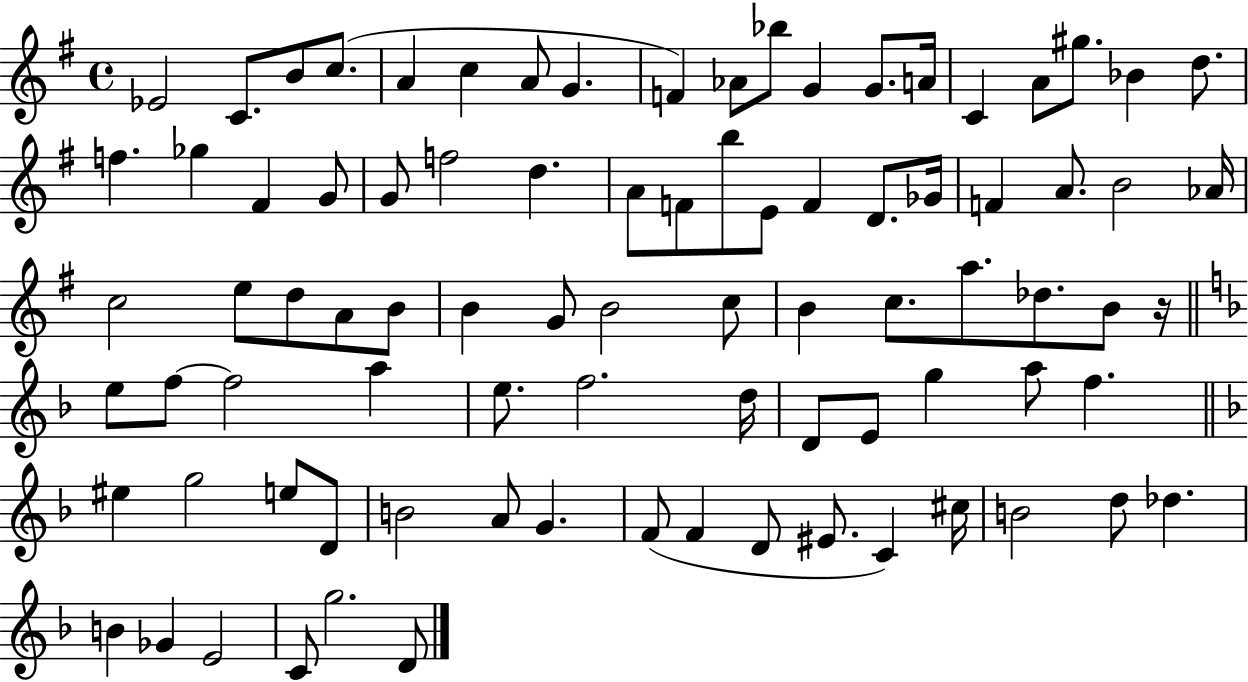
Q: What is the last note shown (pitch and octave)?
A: D4